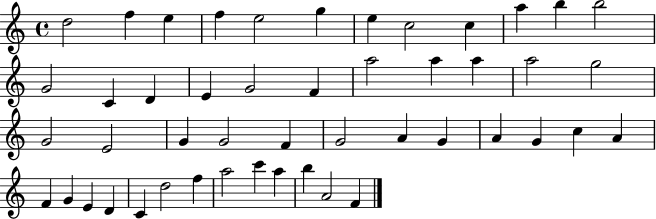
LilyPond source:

{
  \clef treble
  \time 4/4
  \defaultTimeSignature
  \key c \major
  d''2 f''4 e''4 | f''4 e''2 g''4 | e''4 c''2 c''4 | a''4 b''4 b''2 | \break g'2 c'4 d'4 | e'4 g'2 f'4 | a''2 a''4 a''4 | a''2 g''2 | \break g'2 e'2 | g'4 g'2 f'4 | g'2 a'4 g'4 | a'4 g'4 c''4 a'4 | \break f'4 g'4 e'4 d'4 | c'4 d''2 f''4 | a''2 c'''4 a''4 | b''4 a'2 f'4 | \break \bar "|."
}